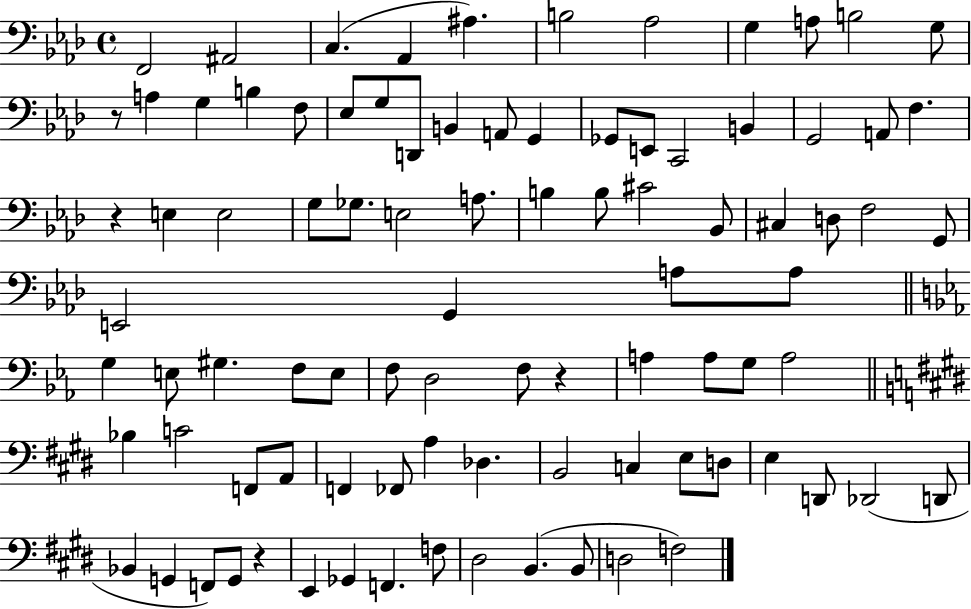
F2/h A#2/h C3/q. Ab2/q A#3/q. B3/h Ab3/h G3/q A3/e B3/h G3/e R/e A3/q G3/q B3/q F3/e Eb3/e G3/e D2/e B2/q A2/e G2/q Gb2/e E2/e C2/h B2/q G2/h A2/e F3/q. R/q E3/q E3/h G3/e Gb3/e. E3/h A3/e. B3/q B3/e C#4/h Bb2/e C#3/q D3/e F3/h G2/e E2/h G2/q A3/e A3/e G3/q E3/e G#3/q. F3/e E3/e F3/e D3/h F3/e R/q A3/q A3/e G3/e A3/h Bb3/q C4/h F2/e A2/e F2/q Fb2/e A3/q Db3/q. B2/h C3/q E3/e D3/e E3/q D2/e Db2/h D2/e Bb2/q G2/q F2/e G2/e R/q E2/q Gb2/q F2/q. F3/e D#3/h B2/q. B2/e D3/h F3/h